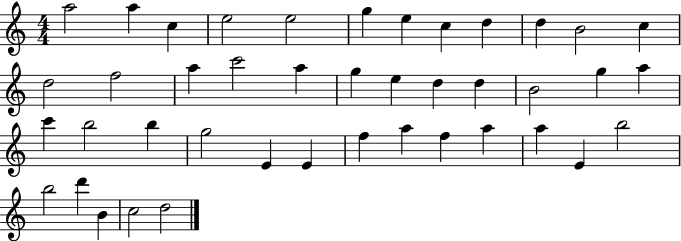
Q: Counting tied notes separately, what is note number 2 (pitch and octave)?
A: A5